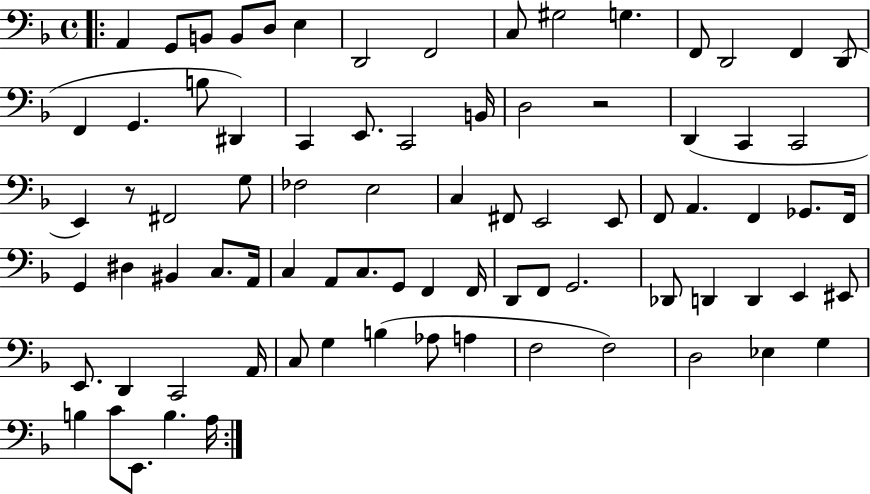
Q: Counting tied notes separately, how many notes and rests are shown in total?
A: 81